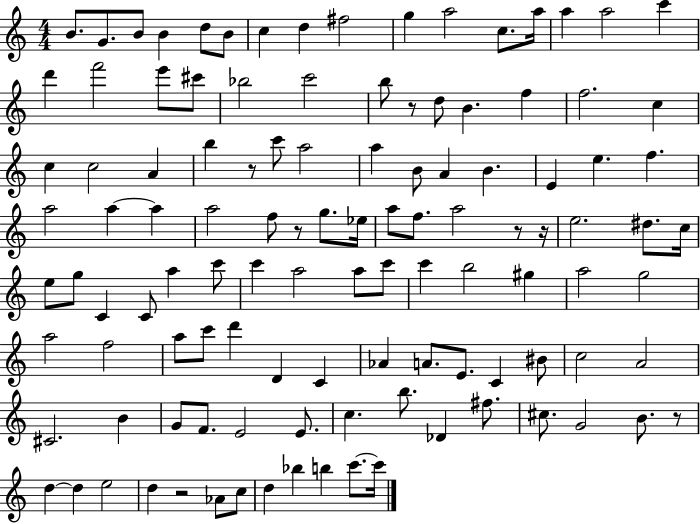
{
  \clef treble
  \numericTimeSignature
  \time 4/4
  \key c \major
  b'8. g'8. b'8 b'4 d''8 b'8 | c''4 d''4 fis''2 | g''4 a''2 c''8. a''16 | a''4 a''2 c'''4 | \break d'''4 f'''2 e'''8 cis'''8 | bes''2 c'''2 | b''8 r8 d''8 b'4. f''4 | f''2. c''4 | \break c''4 c''2 a'4 | b''4 r8 c'''8 a''2 | a''4 b'8 a'4 b'4. | e'4 e''4. f''4. | \break a''2 a''4~ a''4 | a''2 f''8 r8 g''8. ees''16 | a''8 f''8. a''2 r8 r16 | e''2. dis''8. c''16 | \break e''8 g''8 c'4 c'8 a''4 c'''8 | c'''4 a''2 a''8 c'''8 | c'''4 b''2 gis''4 | a''2 g''2 | \break a''2 f''2 | a''8 c'''8 d'''4 d'4 c'4 | aes'4 a'8. e'8. c'4 bis'8 | c''2 a'2 | \break cis'2. b'4 | g'8 f'8. e'2 e'8. | c''4. b''8. des'4 fis''8. | cis''8. g'2 b'8. r8 | \break d''4~ d''4 e''2 | d''4 r2 aes'8 c''8 | d''4 bes''4 b''4 c'''8.~ c'''16 | \bar "|."
}